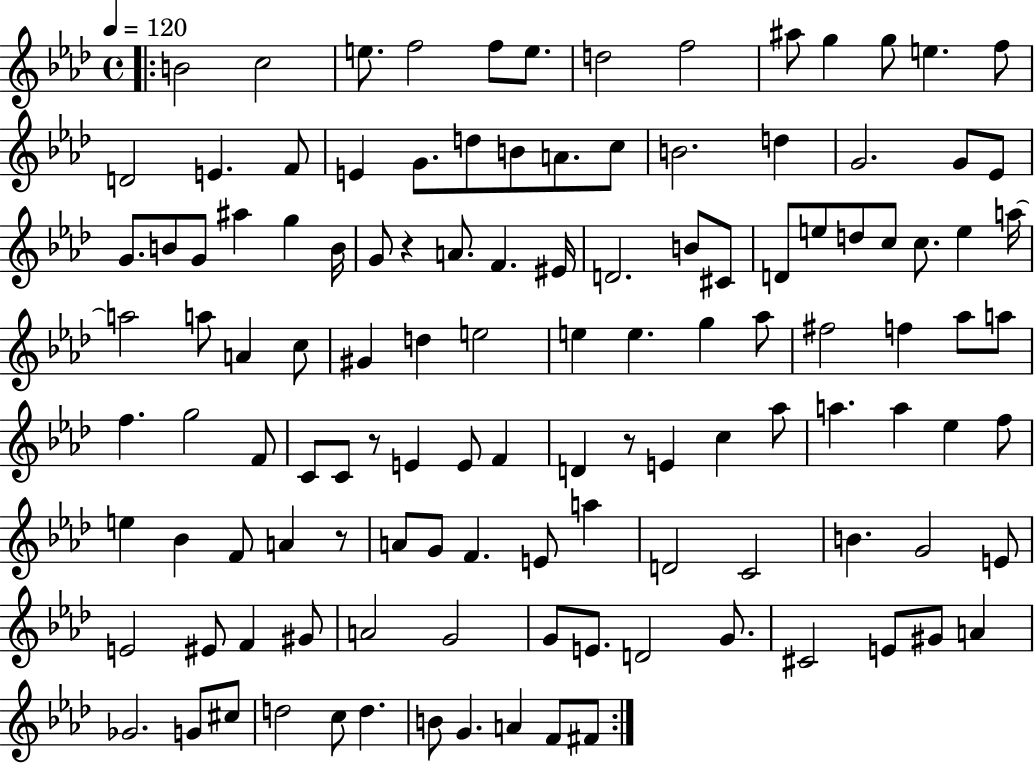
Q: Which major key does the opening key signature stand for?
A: Ab major